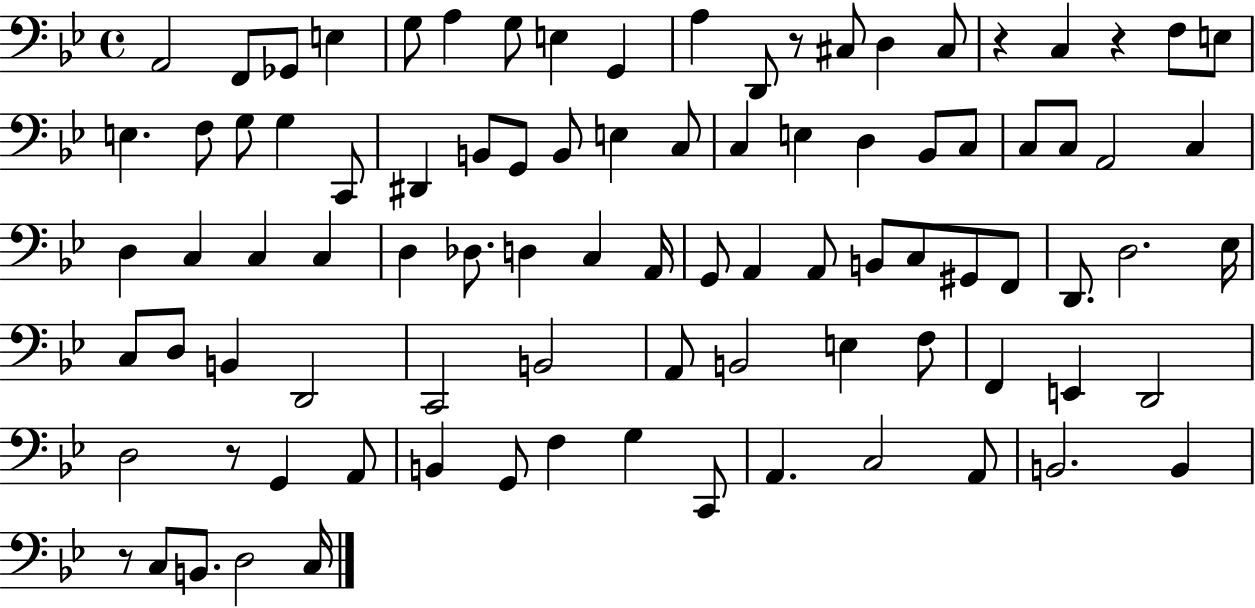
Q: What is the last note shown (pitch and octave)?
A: C3